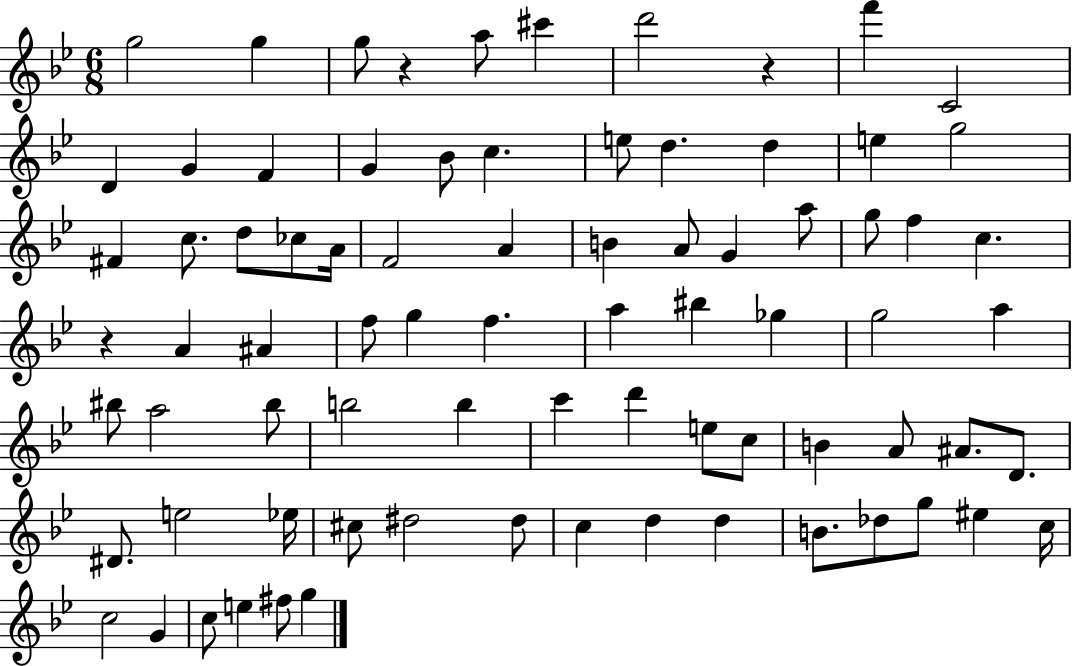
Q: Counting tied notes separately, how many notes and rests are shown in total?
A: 79